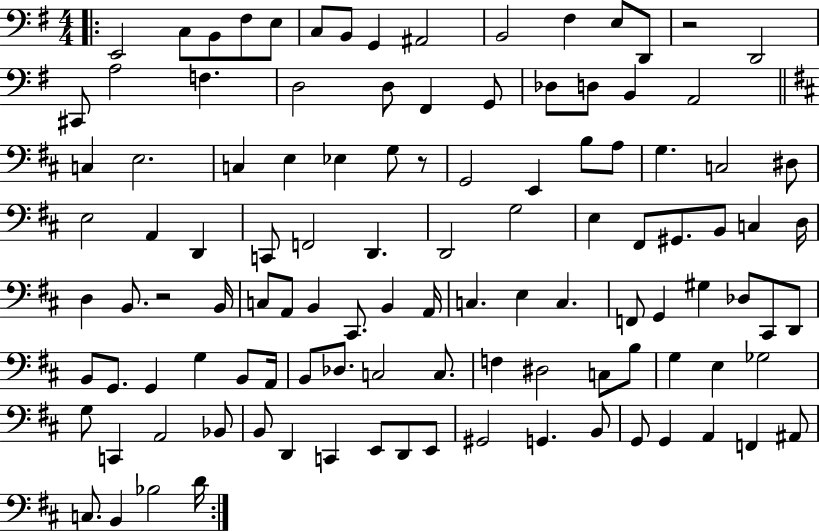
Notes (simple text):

E2/h C3/e B2/e F#3/e E3/e C3/e B2/e G2/q A#2/h B2/h F#3/q E3/e D2/e R/h D2/h C#2/e A3/h F3/q. D3/h D3/e F#2/q G2/e Db3/e D3/e B2/q A2/h C3/q E3/h. C3/q E3/q Eb3/q G3/e R/e G2/h E2/q B3/e A3/e G3/q. C3/h D#3/e E3/h A2/q D2/q C2/e F2/h D2/q. D2/h G3/h E3/q F#2/e G#2/e. B2/e C3/q D3/s D3/q B2/e. R/h B2/s C3/e A2/e B2/q C#2/e. B2/q A2/s C3/q. E3/q C3/q. F2/e G2/q G#3/q Db3/e C#2/e D2/e B2/e G2/e. G2/q G3/q B2/e A2/s B2/e Db3/e. C3/h C3/e. F3/q D#3/h C3/e B3/e G3/q E3/q Gb3/h G3/e C2/q A2/h Bb2/e B2/e D2/q C2/q E2/e D2/e E2/e G#2/h G2/q. B2/e G2/e G2/q A2/q F2/q A#2/e C3/e. B2/q Bb3/h D4/s